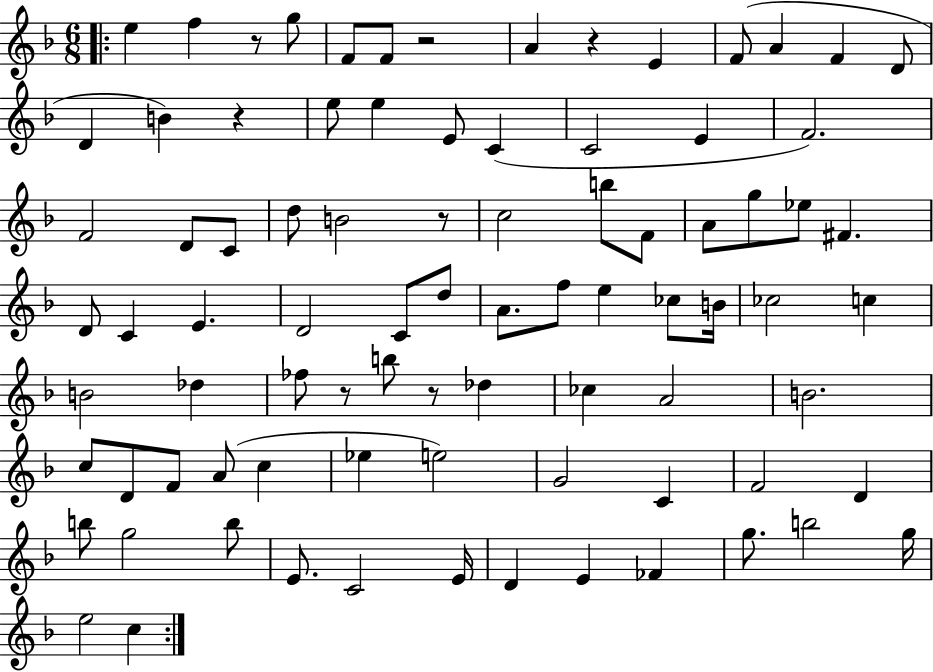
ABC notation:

X:1
T:
M:6/8
L:1/8
K:F
|: e2 f2 z g | F F z4 | A2 z2 E2 | (F A2 F2 D |
D2 =B2) z2 | e e2 E (C2 | C4 E2 | F6) |
F4 D C | d =B4 z | c4 =b F | A g _e ^F3 |
D C2 E3 | D4 C d | A3/2 f e2 _c =B/2 | _c4 =c2 |
=B4 _d2 | _f z =b z _d2 | _c2 A4 | =B6 |
c D F (A c2 | _e2 =e4) | G4 C2 | F4 D2 |
=b g4 =b | E3/2 C4 E/2 | D2 E2 _F2 | g3/2 =b4 g/2 |
e4 c2 :|